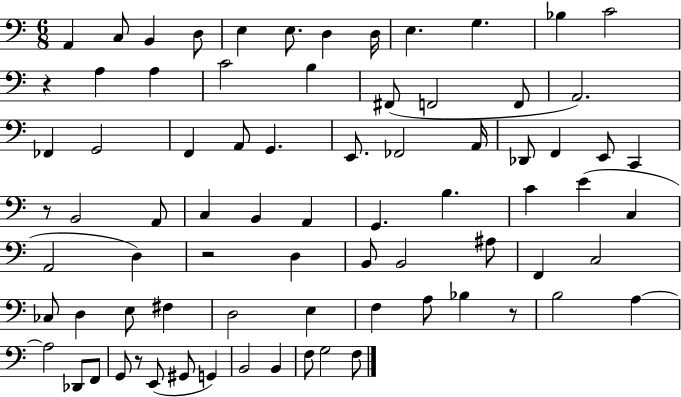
X:1
T:
M:6/8
L:1/8
K:C clef=bass
A,,2 C, B,,2 D, | E,2 E,3/2 D,2 D,/2 | E,3 G,3 | _B,2 C4 |
z2 A,2 A,2 | C4 B,2 | (^F,, =F,,4 =F,, | A,,6) |
_F,,2 G,,4 | F,,2 A,, G,,3 | E,,3/2 _F,,4 A,,/2 | _D,, F,,2 E,, C,,2 |
z B,,4 A,, | C,2 B,,2 A,,2 | G,,3 B,3 | C2 (E2 C,2 |
A,,4 D,2) | z4 D,2 | B,, B,,4 ^A, | F,,2 C,4 |
_C, D,2 E, ^F,2 | D,4 E,2 | F,2 A, _B,2 z | B,4 A,2- |
A,4 _D,, F,, | G,, z (E,, ^G,, =G,,2) | B,,4 B,,2 | F, G,4 F, |]